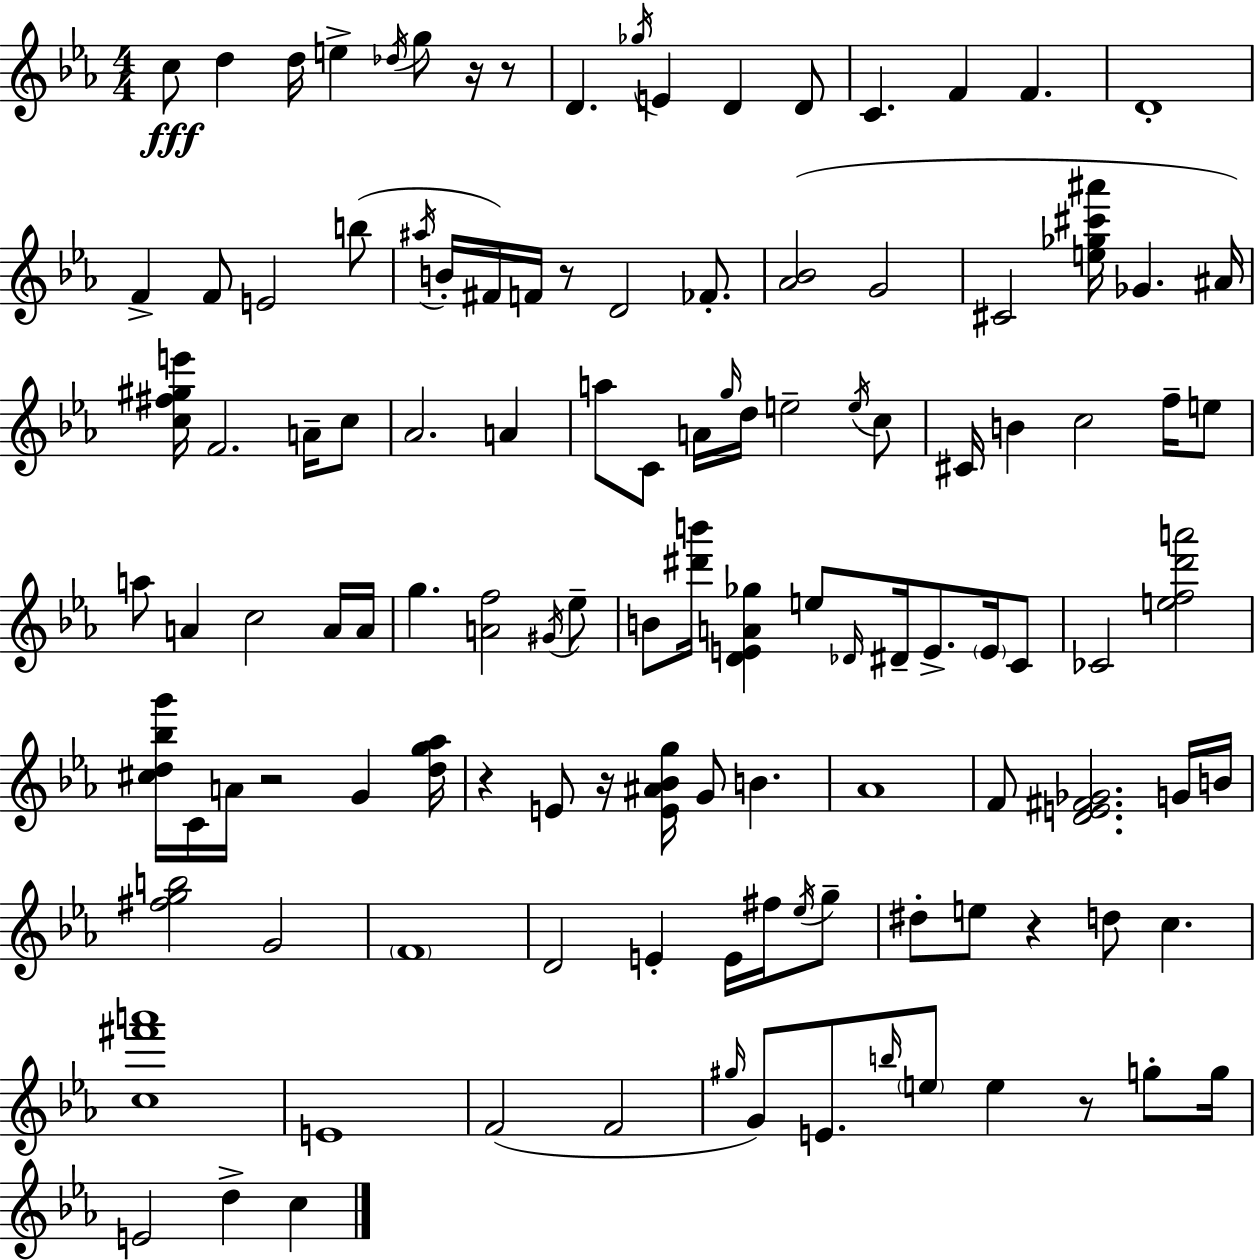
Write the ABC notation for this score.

X:1
T:
M:4/4
L:1/8
K:Eb
!fff!c d2 d/2 !accent!=e2 {/_d/2} g z/2 z | D3 {/_g/2} =E2 D2 D | C3 F2 F3 | .D8 |
!accent!F2 F =E4 (=b | {/^a/2} .=B/2 ^F/2) =F/2 z D4 ._F3/2 | ([AB]4 G4 | ^C4 [=e_g^c'^a']/2 _G3 ^A/2) |
[c^f^g=e']/2 =F6 !tenuto!=A/2 c | A6 =A2 | =a C =A/2 {g/2} d/2 !tenuto!=e4 {/=e/2} c | ^C/2 =B2 =c4 !tenuto!f/2 =e |
=a =A2 c4 =A/2 =A/2 | g3 [=Af]4 {/^G/2} !tenuto!e | =B [^d'=b']/2 [=D=E=A_g]2 =e {_D/2} !tenuto!^D/2 !accent!=E3/2 =E/2 C | _C4 [=efd'=a']4 |
[^cdbg']/2 =C/2 =A/2 z4 G2 [dg_a]/2 | z2 =E z/2 [=E^ABg]/2 G =B3 | A8 | F [D=E^F_G]6 =G/2 =B/2 |
[^fg=b]4 G4 | F8 | D4 .=E2 =E/2 ^f/2 {/_e/2} !tenuto!g | .^d =e z2 =d c3 |
[c^f'=a']8 | =E8 | (F4 F4 | {^g/2} =G) =E3/2 {=b/2} =e =e2 z .=g =g/2 |
=E4 !accent!d2 c2 |]